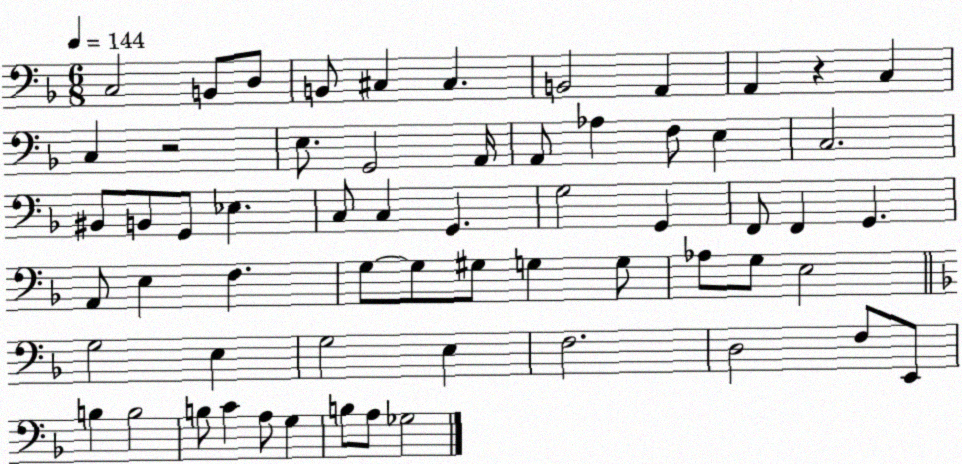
X:1
T:
M:6/8
L:1/8
Q:1/4=144
K:F clef=bass
C,4 =B,, D, | =B,, ^C,2 ^C,3 | =B,,4 A,,2 | A,,2 z2 C,2 |
C,2 z4 | E,3/2 G,,4 A,,/2 | A,, _A,2 F, E,2 | C,6 |
^B,, =B,, G,, _E,3 | C, C,2 G,,3 | G,4 G,,2 | F,, F,,2 G,,3 |
A,, E,2 F,3 | G,- G, ^G, =G,2 =G, | _A, G, E,4 ||
K:Dm clef=bass
G,4 E,2 | G,4 E,2 | F,6 | D,4 F, E,, |
=B,2 =B,4 | =B, C2 A, G,2 | =B, A, _G,4 |]